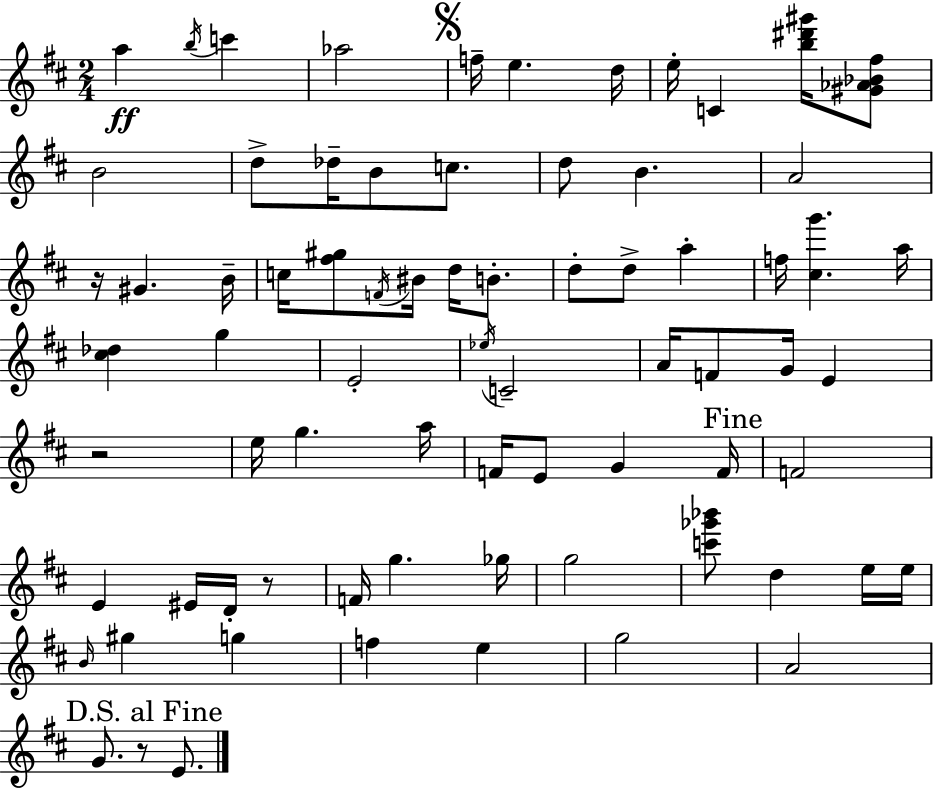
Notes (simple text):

A5/q {B5/s} C6/q Ab5/h F5/s E5/q. D5/s E5/s C4/q [B5,D#6,G#6]/s [G#4,Ab4,Bb4,F#5]/e B4/h D5/e Db5/s B4/e C5/e. D5/e B4/q. A4/h R/s G#4/q. B4/s C5/s [F#5,G#5]/e {F4/s} B#4/s D5/s B4/e. D5/e D5/e A5/q F5/s [C#5,G6]/q. A5/s [C#5,Db5]/q G5/q E4/h {Eb5/s} C4/h A4/s F4/e G4/s E4/q R/h E5/s G5/q. A5/s F4/s E4/e G4/q F4/s F4/h E4/q E#4/s D4/s R/e F4/s G5/q. Gb5/s G5/h [C6,Gb6,Bb6]/e D5/q E5/s E5/s {B4/s} G#5/q G5/q F5/q E5/q G5/h A4/h G4/e. R/e E4/e.